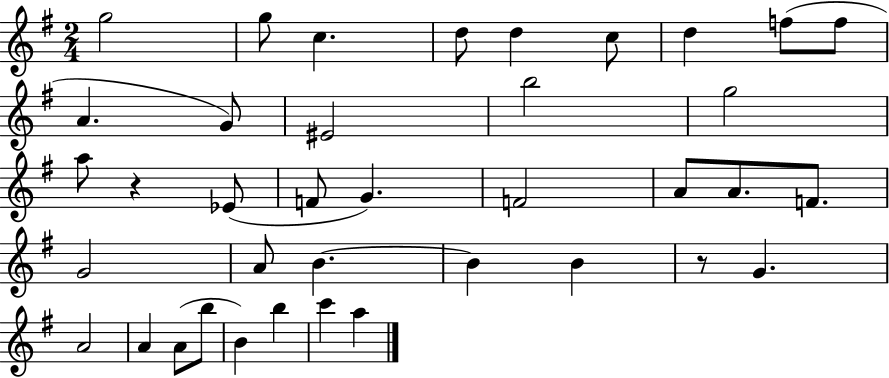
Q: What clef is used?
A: treble